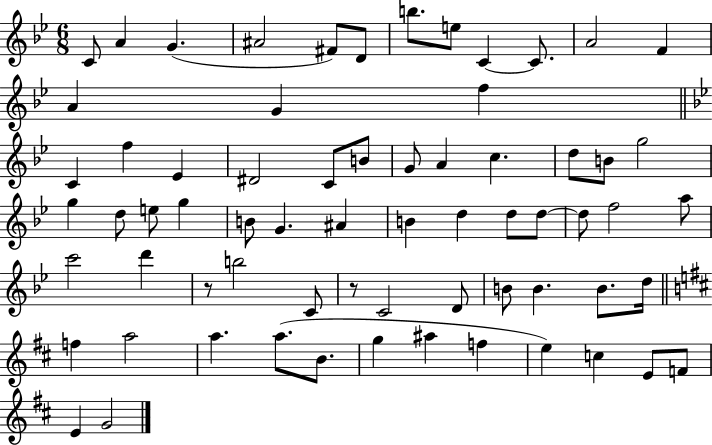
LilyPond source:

{
  \clef treble
  \numericTimeSignature
  \time 6/8
  \key bes \major
  c'8 a'4 g'4.( | ais'2 fis'8) d'8 | b''8. e''8 c'4~ c'8. | a'2 f'4 | \break a'4 g'4 f''4 | \bar "||" \break \key g \minor c'4 f''4 ees'4 | dis'2 c'8 b'8 | g'8 a'4 c''4. | d''8 b'8 g''2 | \break g''4 d''8 e''8 g''4 | b'8 g'4. ais'4 | b'4 d''4 d''8 d''8~ | d''8 f''2 a''8 | \break c'''2 d'''4 | r8 b''2 c'8 | r8 c'2 d'8 | b'8 b'4. b'8. d''16 | \break \bar "||" \break \key b \minor f''4 a''2 | a''4. a''8.( b'8. | g''4 ais''4 f''4 | e''4) c''4 e'8 f'8 | \break e'4 g'2 | \bar "|."
}